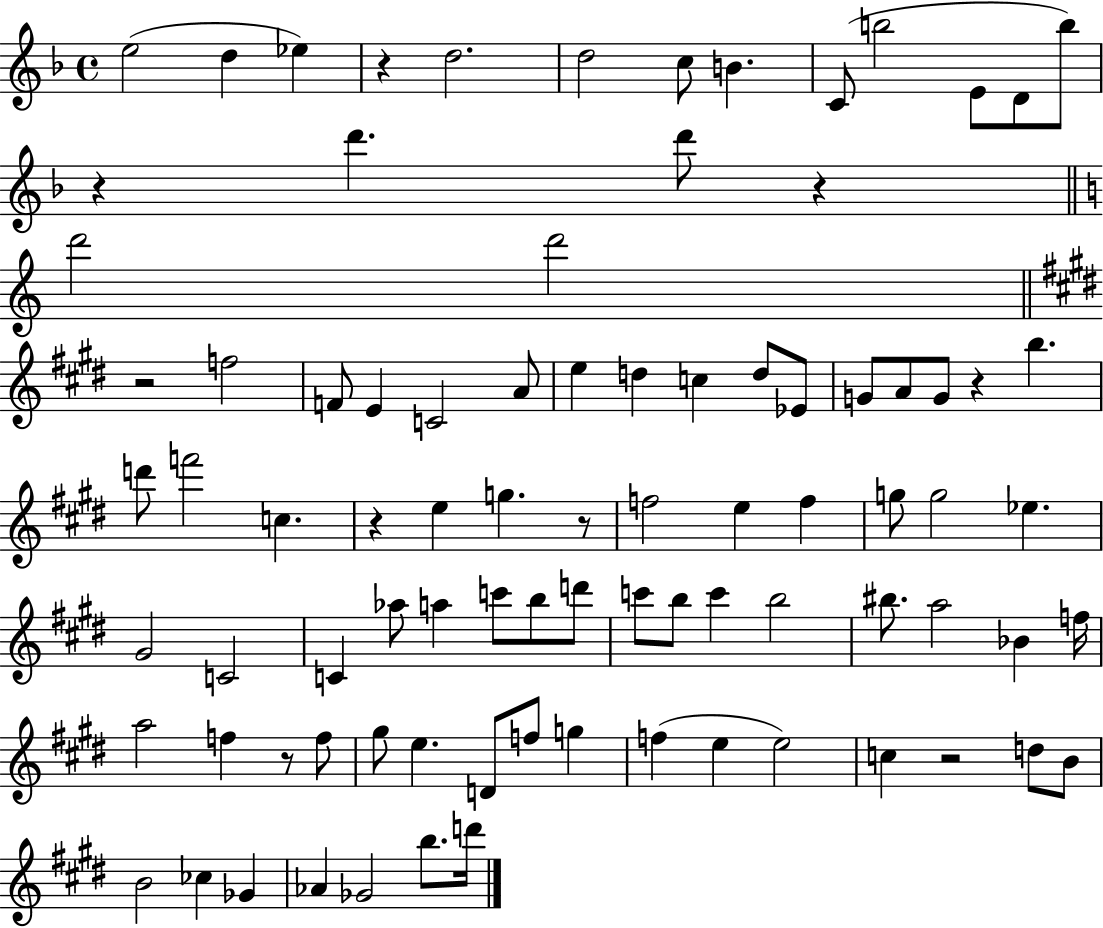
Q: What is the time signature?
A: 4/4